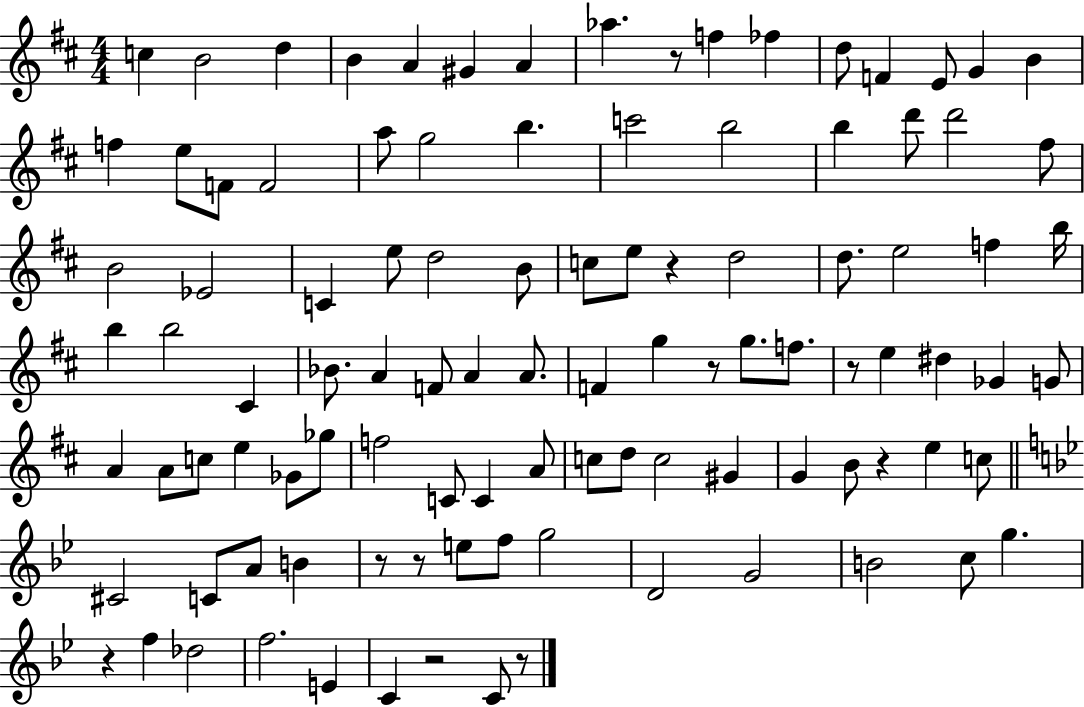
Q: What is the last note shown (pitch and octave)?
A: C4